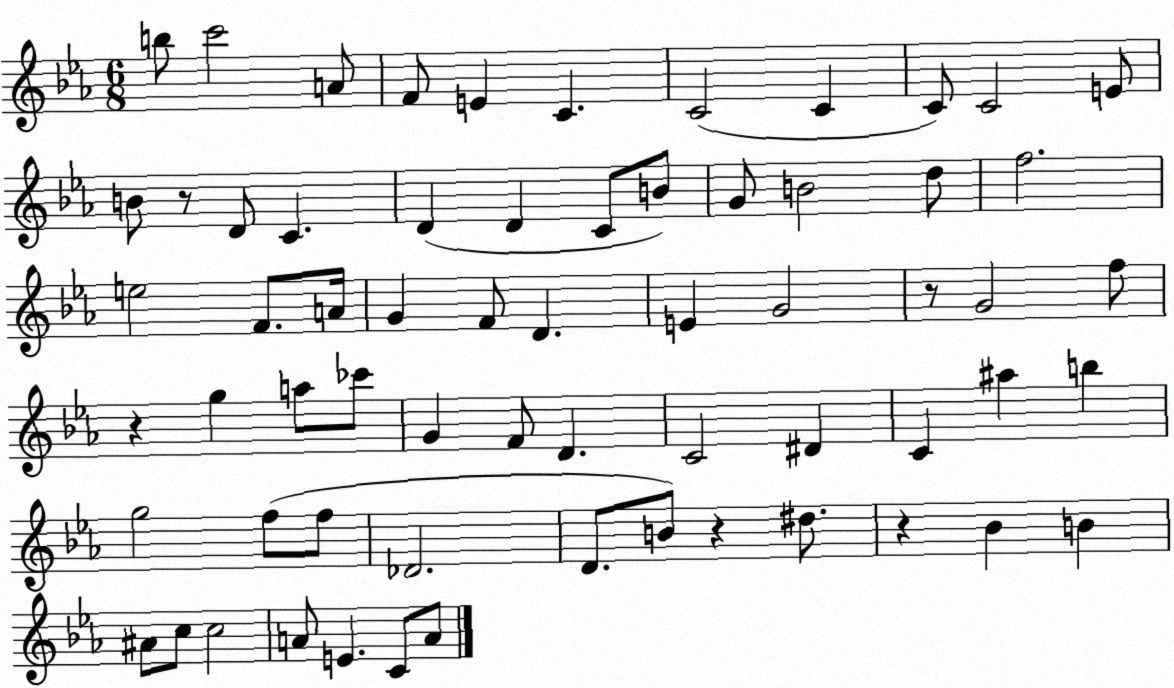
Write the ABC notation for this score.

X:1
T:
M:6/8
L:1/8
K:Eb
=b c'4 =A | F =E2 C3 | (C4 C2 | C) C4 =E |
=B z D C3 | (D2 D2 C =B) | G =B4 d | f6 |
=e4 F3/2 =A/2 | G2 F D3 | =E2 G4 | z G4 f |
z2 g2 =a _c' | G2 F D3 | C4 ^D2 | C2 ^a2 =b2 |
g4 (f f | _D6 | D3/2 =B) z2 ^d3/2 | z2 B2 =B2 |
^A c c4 | =A =E3 C =A |]